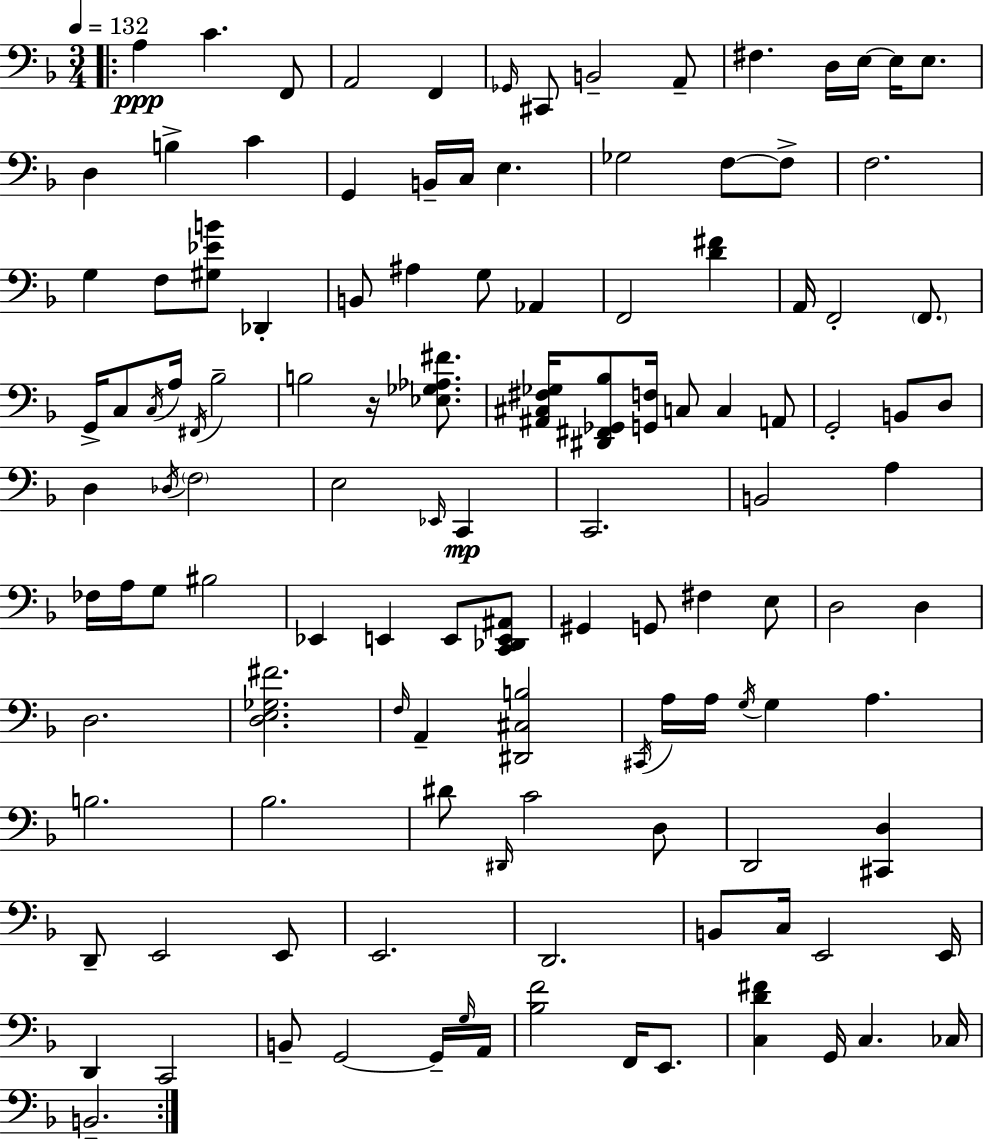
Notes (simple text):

A3/q C4/q. F2/e A2/h F2/q {Gb2/s} C#2/e B2/h A2/e F#3/q. D3/s E3/s E3/s E3/e. D3/q B3/q C4/q G2/q B2/s C3/s E3/q. Gb3/h F3/e F3/e F3/h. G3/q F3/e [G#3,Eb4,B4]/e Db2/q B2/e A#3/q G3/e Ab2/q F2/h [D4,F#4]/q A2/s F2/h F2/e. G2/s C3/e {C3/s} A3/s {F#2/s} Bb3/h B3/h R/s [Eb3,Gb3,Ab3,F#4]/e. [A#2,C#3,F#3,Gb3]/s [D#2,F#2,Gb2,Bb3]/e [G2,F3]/s C3/e C3/q A2/e G2/h B2/e D3/e D3/q {Db3/s} F3/h E3/h {Eb2/s} C2/q C2/h. B2/h A3/q Fb3/s A3/s G3/e B#3/h Eb2/q E2/q E2/e [C2,Db2,E2,A#2]/e G#2/q G2/e F#3/q E3/e D3/h D3/q D3/h. [D3,E3,Gb3,F#4]/h. {F3/s} A2/q [D#2,C#3,B3]/h {C#2/s} A3/s A3/s {G3/s} G3/q A3/q. B3/h. Bb3/h. D#4/e {D#2/s} C4/h D3/e D2/h [C#2,D3]/q D2/e E2/h E2/e E2/h. D2/h. B2/e C3/s E2/h E2/s D2/q C2/h B2/e G2/h G2/s {G3/s} A2/s [Bb3,F4]/h F2/s E2/e. [C3,D4,F#4]/q G2/s C3/q. Cb3/s B2/h.